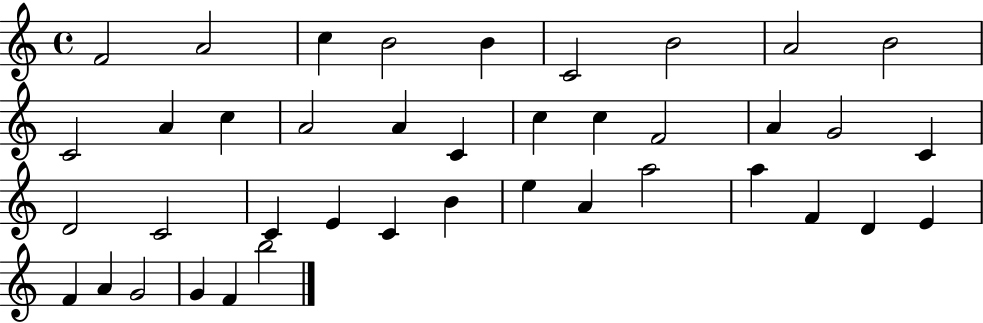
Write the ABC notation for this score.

X:1
T:
M:C
L:1/8
K:C
F4 A4 | c2 B4 B2 | C4 B4 | A4 B4 |
C4 A2 c2 | A4 A2 C2 | c2 c2 F4 | A2 G4 C2 |
D4 C4 | C2 E2 C2 B2 | e2 A2 a4 | a2 F2 D2 E2 |
F2 A2 G4 | G2 F2 b4 |]